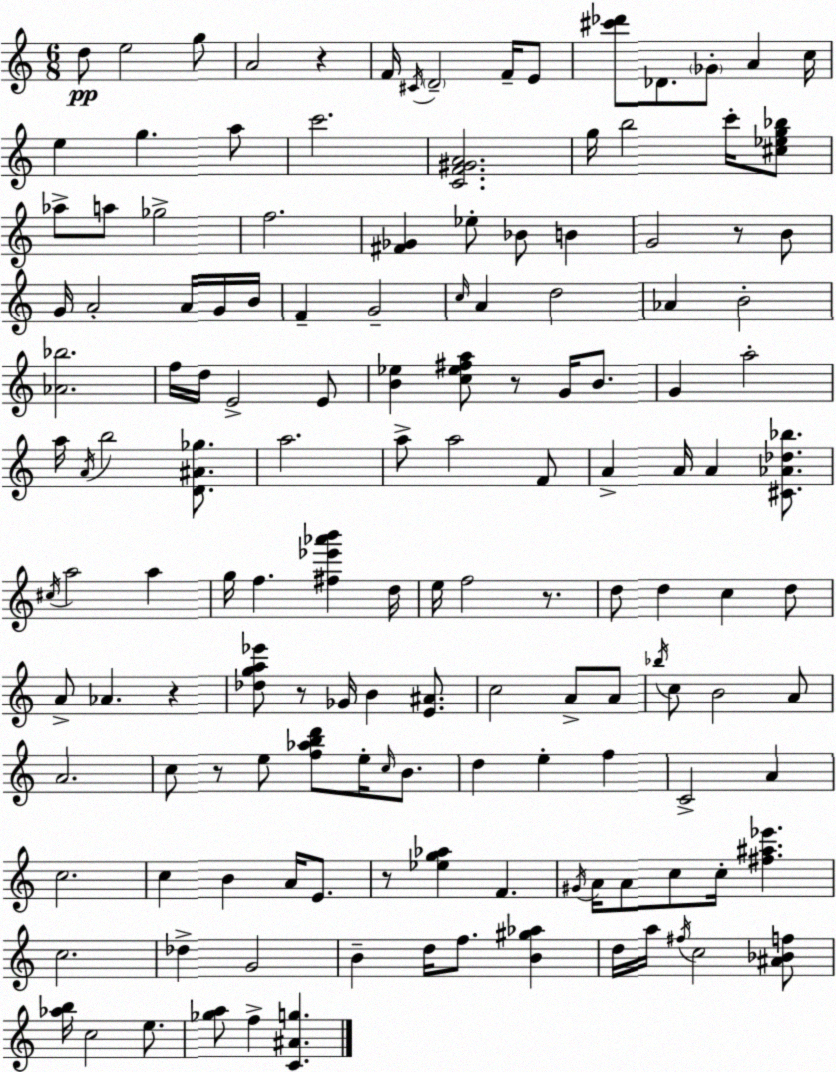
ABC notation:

X:1
T:
M:6/8
L:1/8
K:Am
!pp!d e4 g | A4 z2 | F/2 {/^C/2} !tenuto!D4 !tenuto!F/2 E | [^c'_d'] _D3/2 ._G A2 =c/2 |
e2 g3 a | c'6 | [CF^GA]6 | g/2 b4 .c'/2 [^c_eg_b] |
!accent!_a =a !accent!_g4 | f6 | [^F_G]2 ._e _B =B2 | G4 z B |
G/2 .A4 A/2 G/2 B/2 | !tenuto!F2 !tenuto!G4 | {c/2} A2 d4 | _A2 .B4 |
[_A_b]6 | f/2 d/2 !accent!E4 E | [B_e]2 [c_e^fa] z G/2 B3/2 | G2 .a4 |
a/2 {/A/2} b4 [D^A_g]3/2 | a6 | !accent!a a4 F | !accent!A2 A/2 A2 [^C_A_d_b]3/2 |
{/^c/2} a4 a2 | g/2 f3 [^f_e'_a'b']2 d/2 | e/2 f4 z3/2 | d d2 c2 d |
!accent!A _A3 z2 | [_dga_e'] z _G/2 B2 [=E^A]3/2 | c4 !accent!A A | {/_b/2} c =B4 A |
A6 | c z e [f_abd'] .e/2 {c/2} B3/2 | d2 .e2 f2 | !accent!C4 A2 |
c6 | c2 B2 A/2 E3/2 | z [_eg_a]2 F3 | {/^G/2} A/2 A c .c/2 [^f^a_e']3 |
c6 | !accent!_d2 G4 | !tenuto!B2 d/2 f3/2 [B^g_a]2 | d/2 a/2 {/^f/2} c4 [^A_B=f] |
[_ab]/2 c4 e3/2 | [_ga] !accent!f2 [C^A=g]3 |]